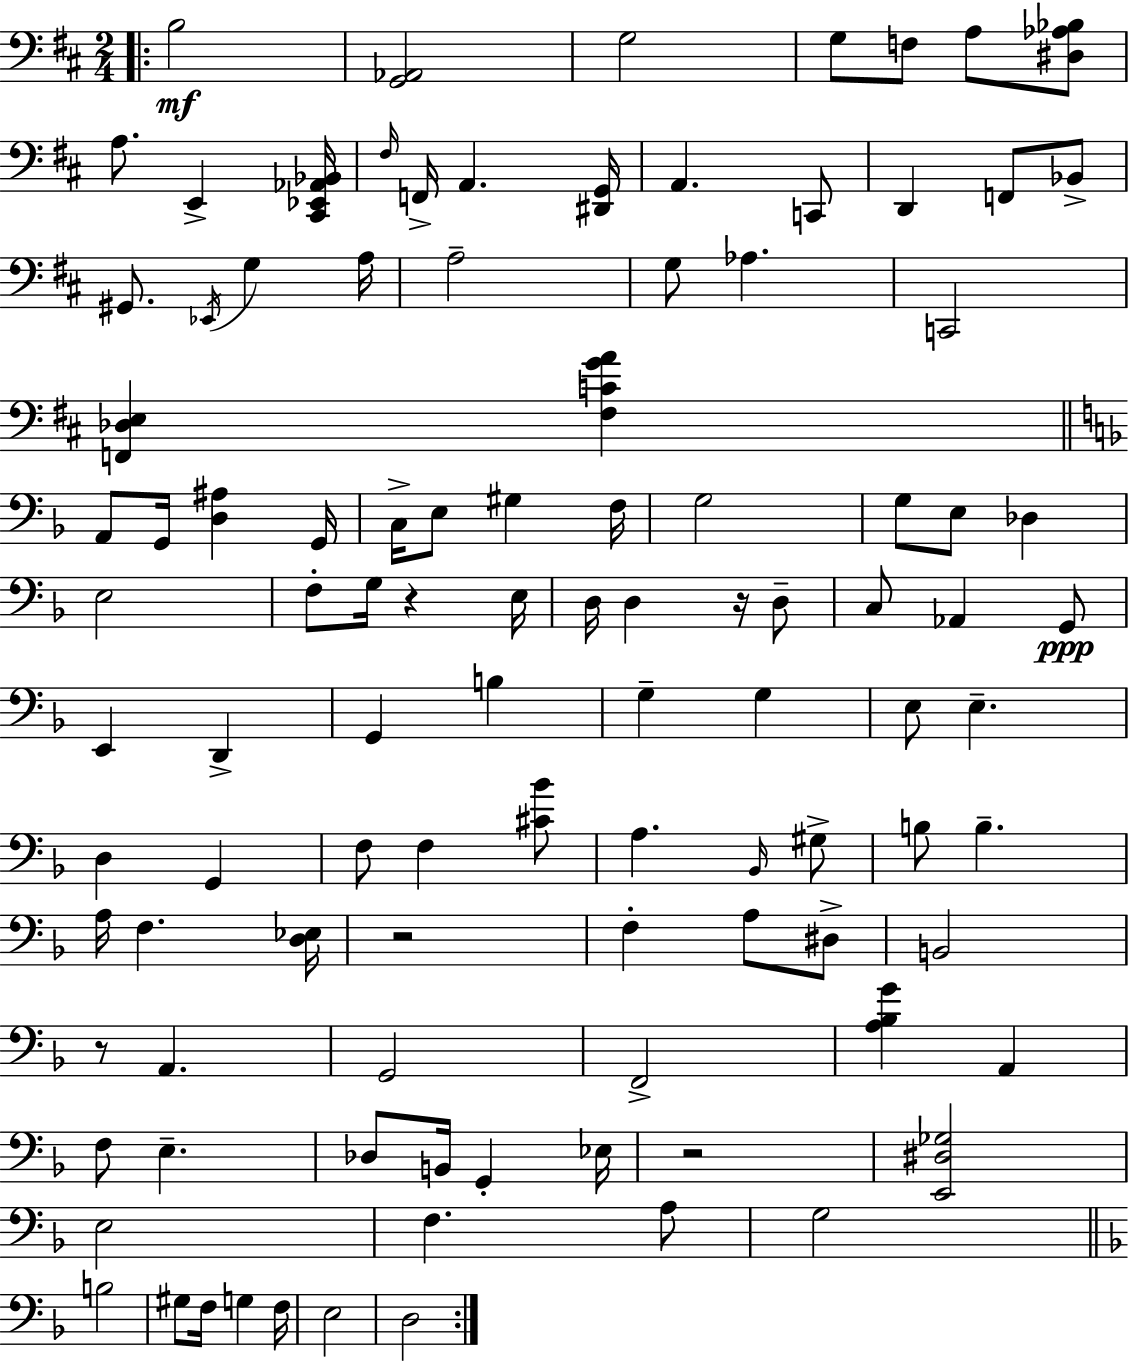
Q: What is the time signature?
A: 2/4